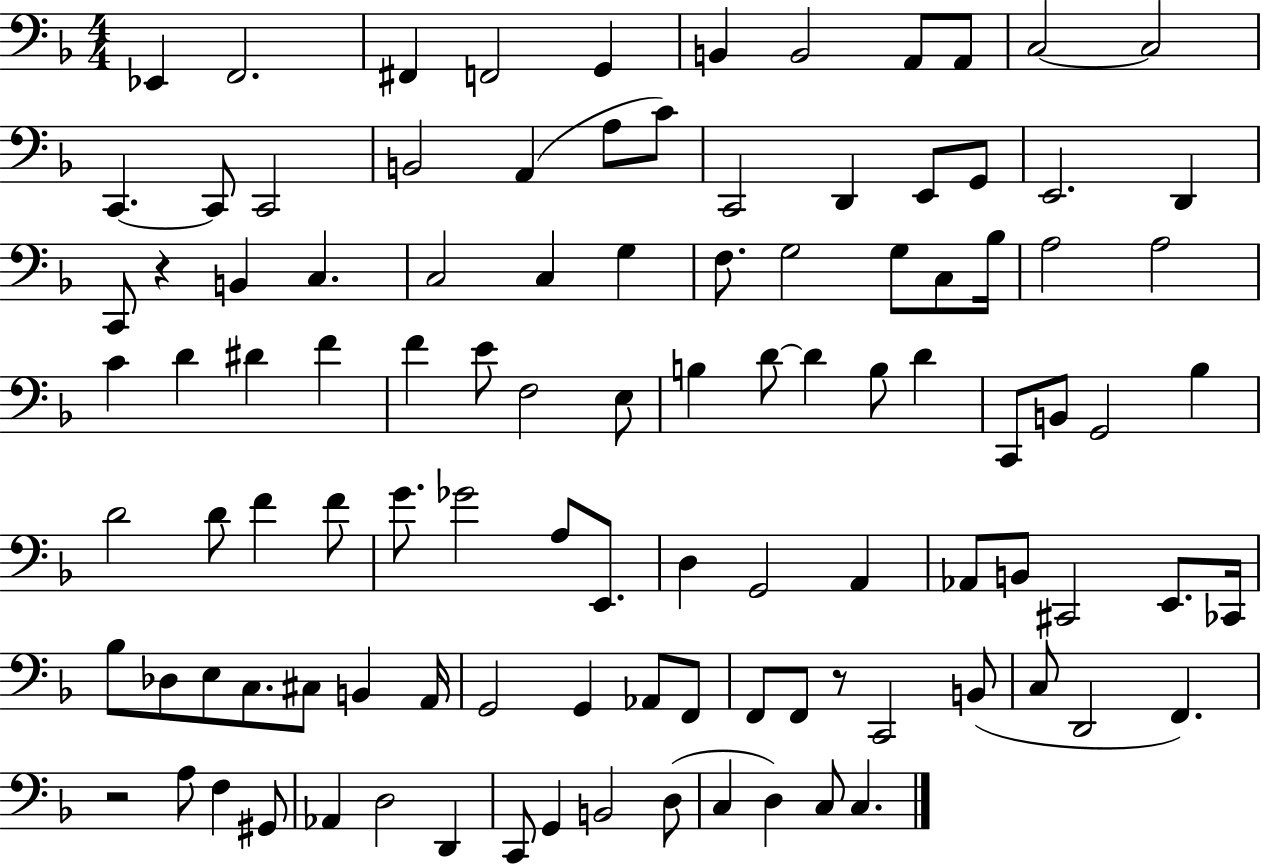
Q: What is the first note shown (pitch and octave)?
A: Eb2